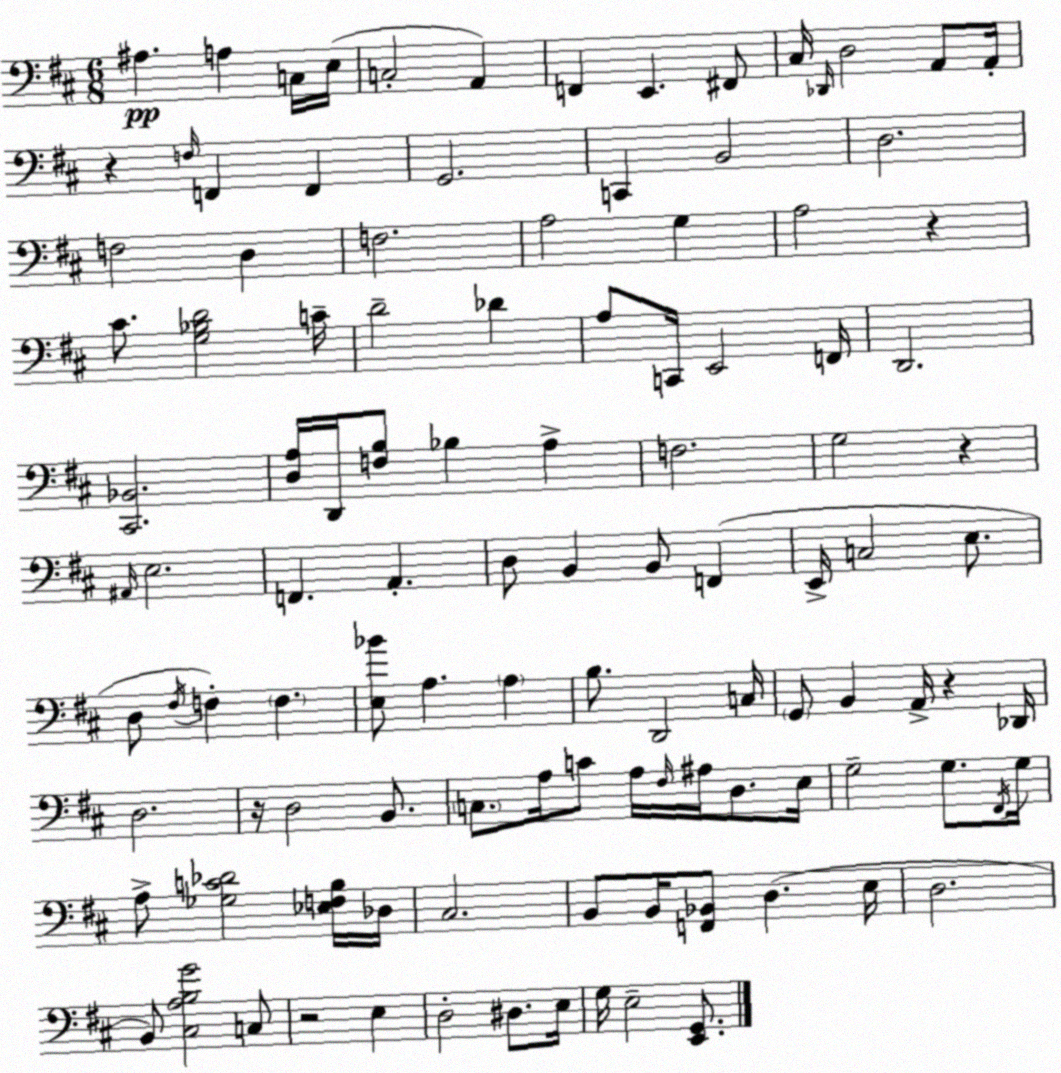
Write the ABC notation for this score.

X:1
T:
M:6/8
L:1/8
K:D clef=bass
!pp!^A,3 =A,2 =C,/2 (E,/2 | .=C,4 A,,2) | =F,,2 E,,3 ^F,, | C,/2 {_D,,/2} =D,4 A,, .A,,/2 |
z2 {=F,/2} =F,,2 =F,,2 | G,,6 | =C,,2 B,,4 | D,6 |
=F,4 D,2 | =F,6 | A,4 G,2 | A,4 z2 |
C3/2 [G,_B,D]4 !tenuto!=C/2 | !tenuto!D4 _D2 | A, =C,,/2 E,,4 =F,,/2 | D,,6 |
[C,,_B,,]6 | [D,A,]/2 D,,/2 [=F,B,] _B,2 !accent!A,2 | =F,6 | G,4 z2 |
{^A,,/2} E,6 | =F,,3 .A,,3 | D, B,,2 B,, (=F,,2 | !accent!E,,/2 =C,4 E,3/2 |
D, {/F,/2} .=F,2) =F,3 | [E,_B] A,3 A,2 | B,3/2 D,,4 =C,/2 | G,, B,,2 !accent!A,,/2 z2 _D,,/2 |
D,6 | z/2 D,4 B,,3/2 | =C,3/2 A,/2 =C A,/2 {F,/2} ^A,/2 D,3/2 E,/2 | !tenuto!G,4 G,3/2 {/F,,/2} G,/2 |
!accent!A, [_G,=C_D]4 [_E,=F,B,]/2 _D,/2 | C,6 | B,, B,,/2 [=F,,_B,,] (D,3 E,/2 | D,6 |
B,,) [C,A,B,G]4 =C, | z4 E,2 | .D,4 ^D,3/2 E,/2 | G,/2 !tenuto!E,4 [E,,G,,]3/2 |]